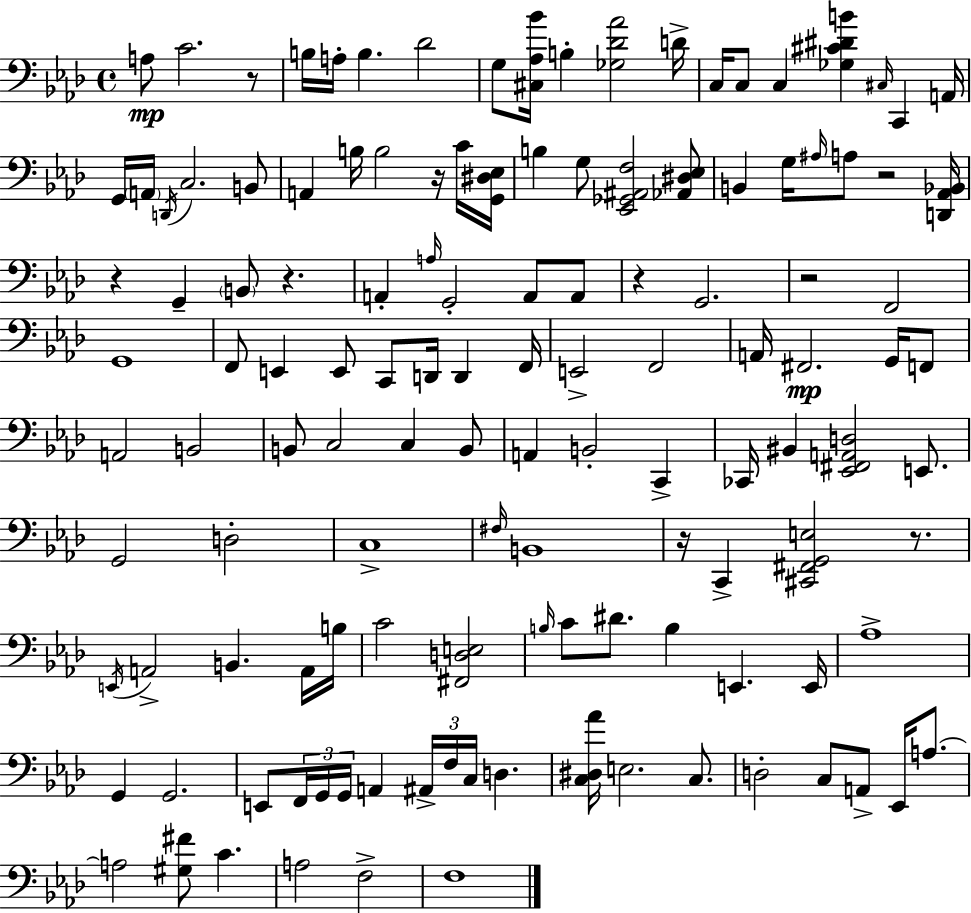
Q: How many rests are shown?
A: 9